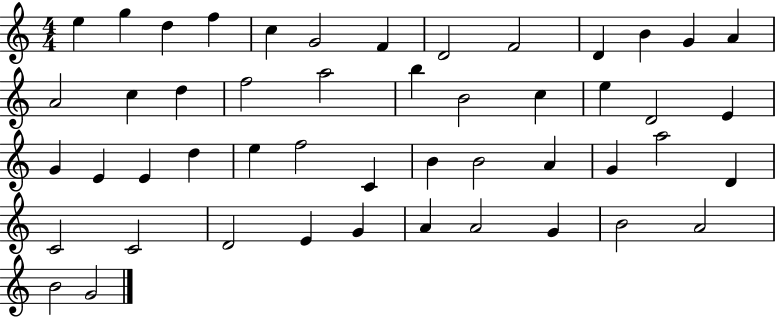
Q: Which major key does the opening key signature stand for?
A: C major